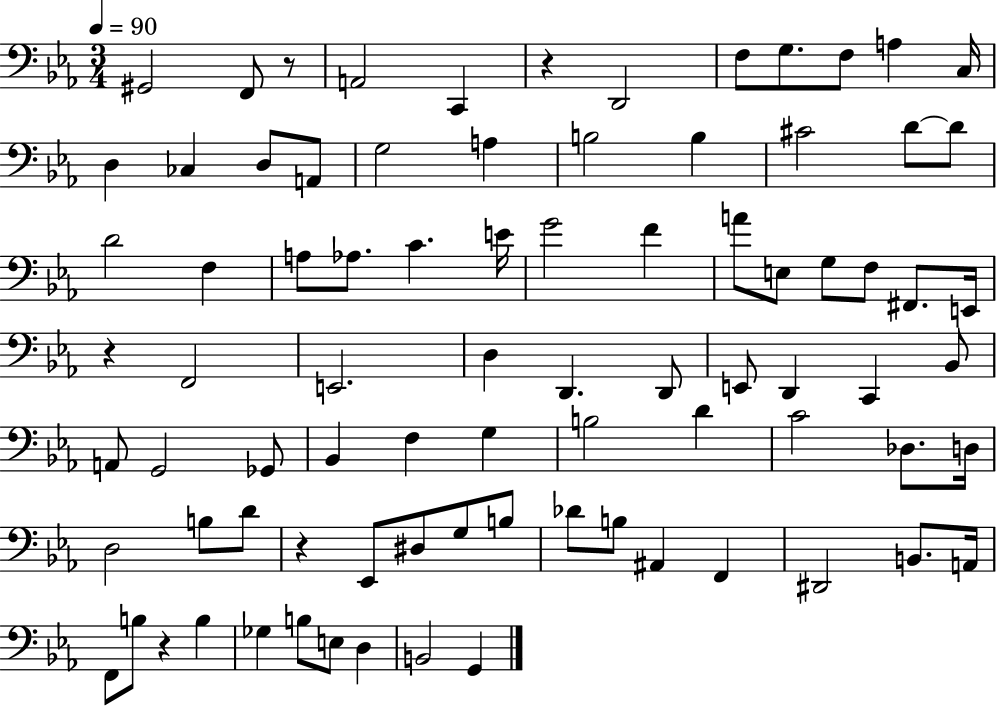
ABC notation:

X:1
T:
M:3/4
L:1/8
Q:1/4=90
K:Eb clef=bass
^G,,4 F,, z | =A,,4 C,,2 | z2 D,,4 | F, G,3/2 F, =A,2 C,/2 |
D,2 _C,2 D, =A,, | G,4 =A,2 | =B,4 =B,2 | ^C4 D- D |
D4 F,2 | =A, _A,3/2 C3 =E/2 | G4 F2 | =A =E, G, F, ^F,,3/2 =E,,/2 |
z2 F,,4 | =E,,6 | D,2 D,,3 D,, | =E,, D,,2 C,,2 B,, |
=A,, G,,4 _G,, | B,,2 F,2 G,2 | =B,4 D2 | C4 _D,3/2 =D,/2 |
D,4 =B, D | z2 E,, ^D, G, =B, | _D =B, ^A,,2 F,,2 | ^D,,4 =B,,3/2 =A,,/2 |
F,, =B, z2 =B,2 | _G,2 =B, =E, D,2 | =B,,4 G,,2 |]